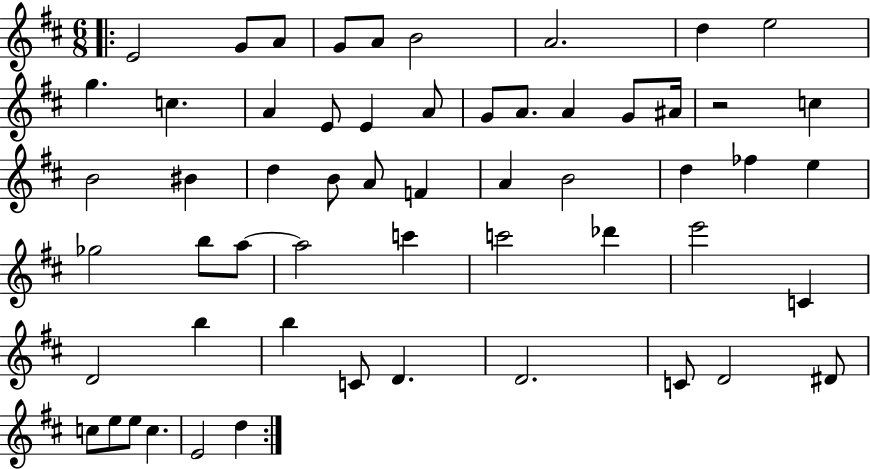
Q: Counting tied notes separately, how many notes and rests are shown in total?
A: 57